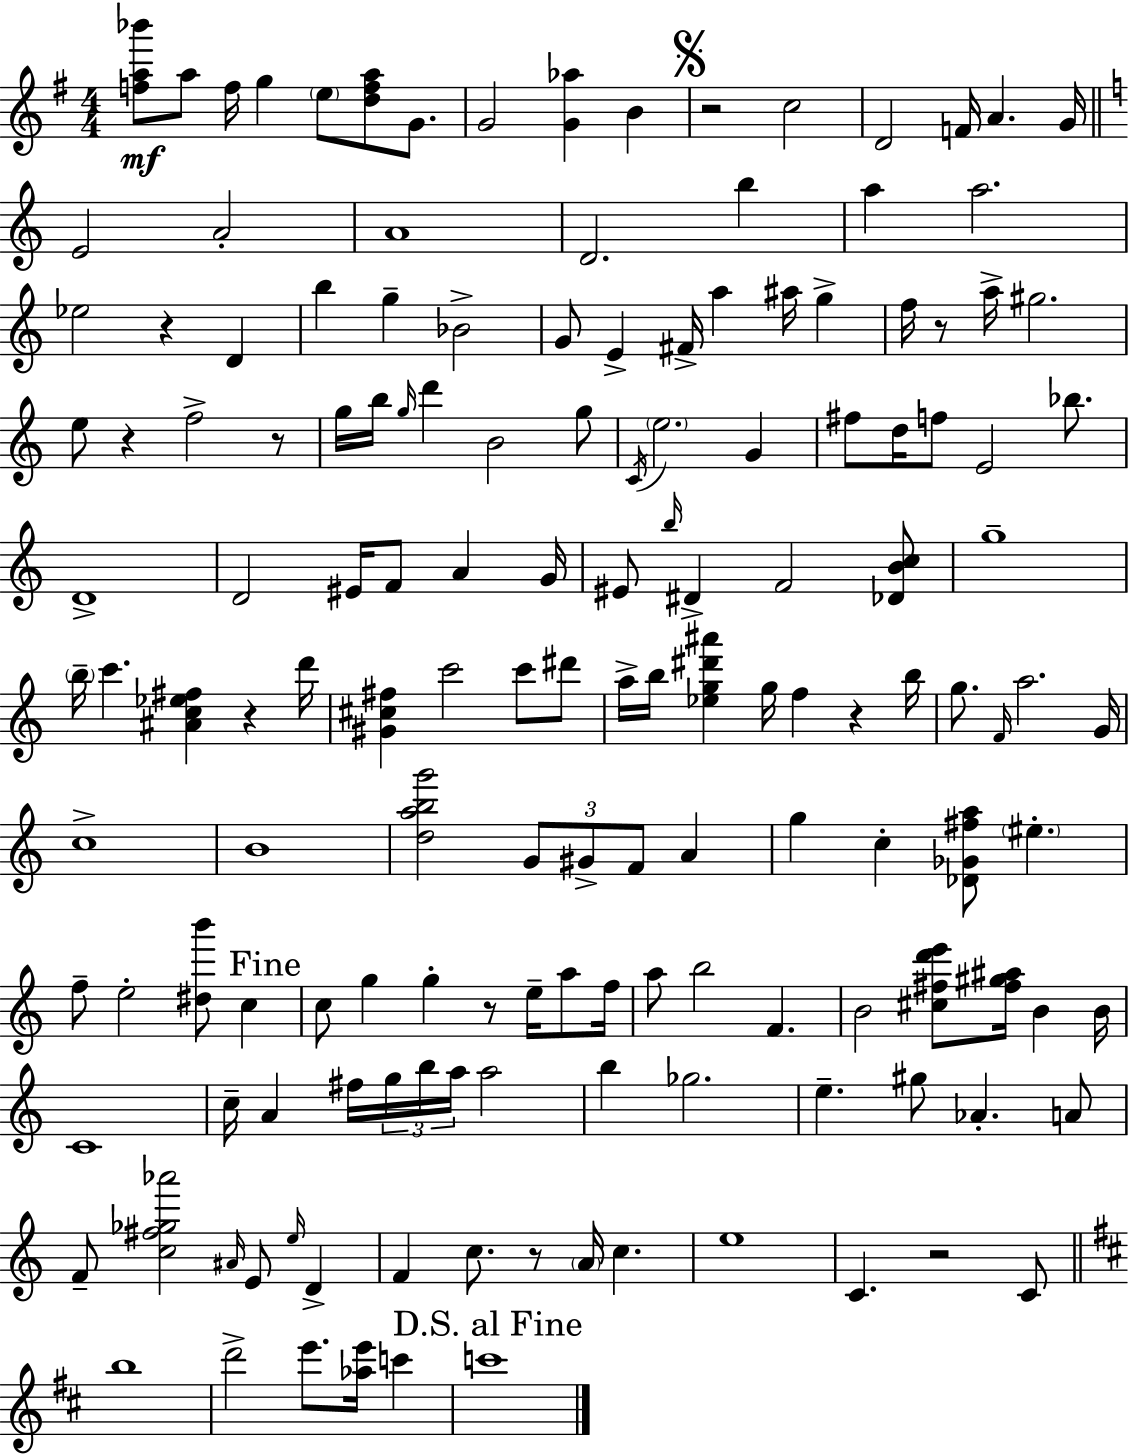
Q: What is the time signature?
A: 4/4